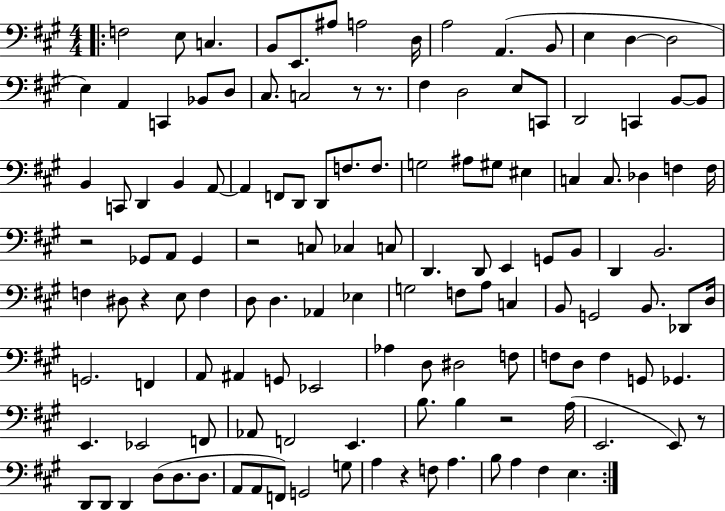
{
  \clef bass
  \numericTimeSignature
  \time 4/4
  \key a \major
  \repeat volta 2 { \bar ".|:" f2 e8 c4. | b,8 e,8. ais8 a2 d16 | a2 a,4.( b,8 | e4 d4~ d2 | \break e4) a,4 c,4 bes,8 d8 | cis8. c2 r8 r8. | fis4 d2 e8 c,8 | d,2 c,4 b,8~ b,8 | \break b,4 c,8 d,4 b,4 a,8~ | a,4 f,8 d,8 d,8 f8. f8. | g2 ais8 gis8 eis4 | c4 c8. des4 f4 f16 | \break r2 ges,8 a,8 ges,4 | r2 c8 ces4 c8 | d,4. d,8 e,4 g,8 b,8 | d,4 b,2. | \break f4 dis8 r4 e8 f4 | d8 d4. aes,4 ees4 | g2 f8 a8 c4 | b,8 g,2 b,8. des,8 d16 | \break g,2. f,4 | a,8 ais,4 g,8 ees,2 | aes4 d8 dis2 f8 | f8 d8 f4 g,8 ges,4. | \break e,4. ees,2 f,8 | aes,8 f,2 e,4. | b8. b4 r2 a16( | e,2. e,8) r8 | \break d,8 d,8 d,4 d8( d8. d8. | a,8 a,8 f,8) g,2 g8 | a4 r4 f8 a4. | b8 a4 fis4 e4. | \break }
}